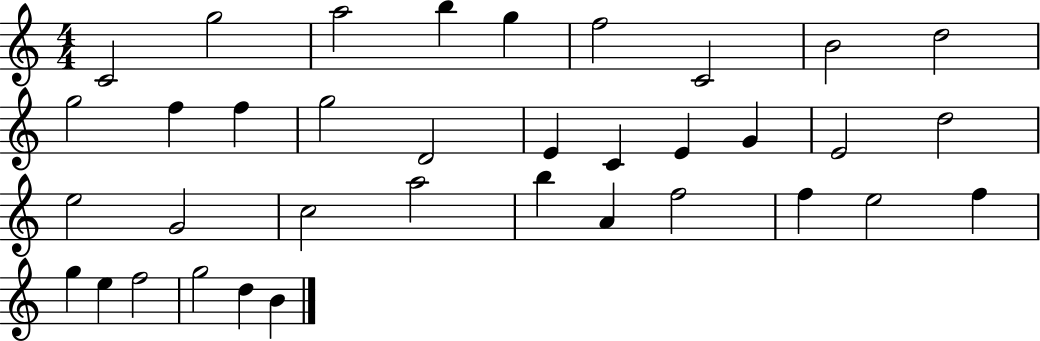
X:1
T:
M:4/4
L:1/8
K:C
C4 g4 | a4 b2 g2 | f4 C4 | B4 d4 |
g4 f2 f2 | g4 D4 | E2 C2 E2 G2 | E4 d4 |
e4 G4 | c4 a4 | b2 A2 f4 | f2 e4 f2 |
g2 e2 f4 | g4 d2 B2 |]